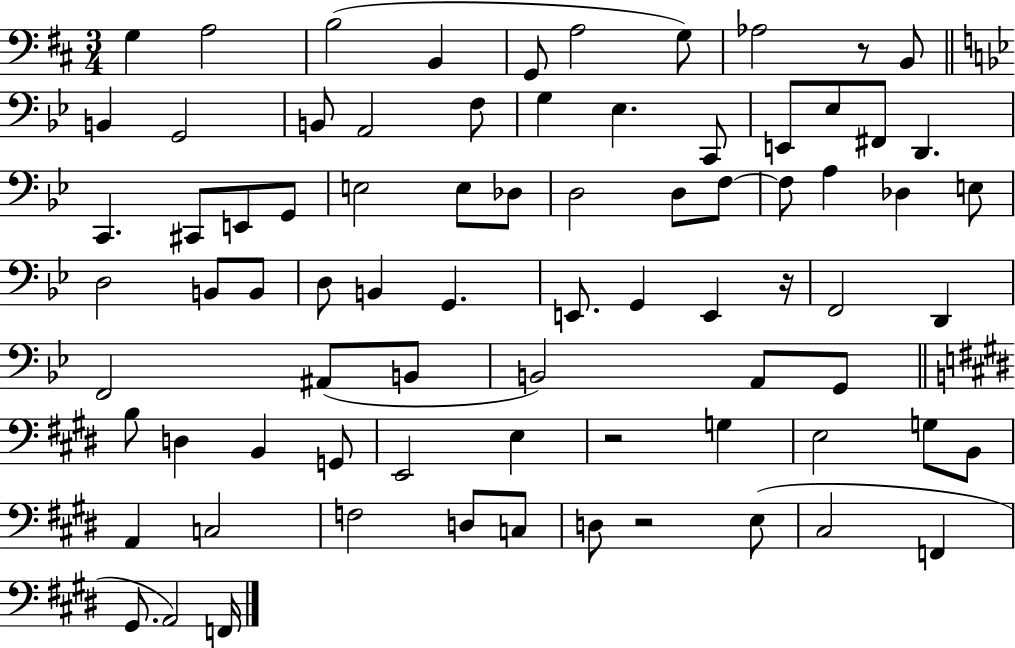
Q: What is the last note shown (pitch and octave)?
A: F2